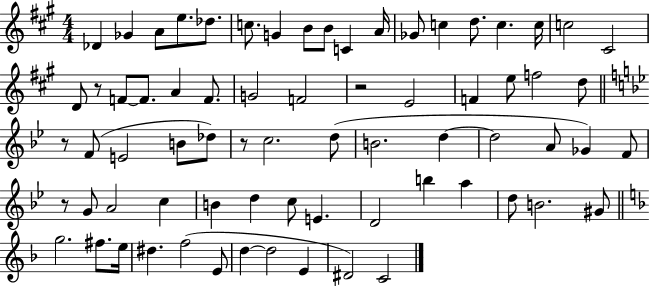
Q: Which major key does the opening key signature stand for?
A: A major